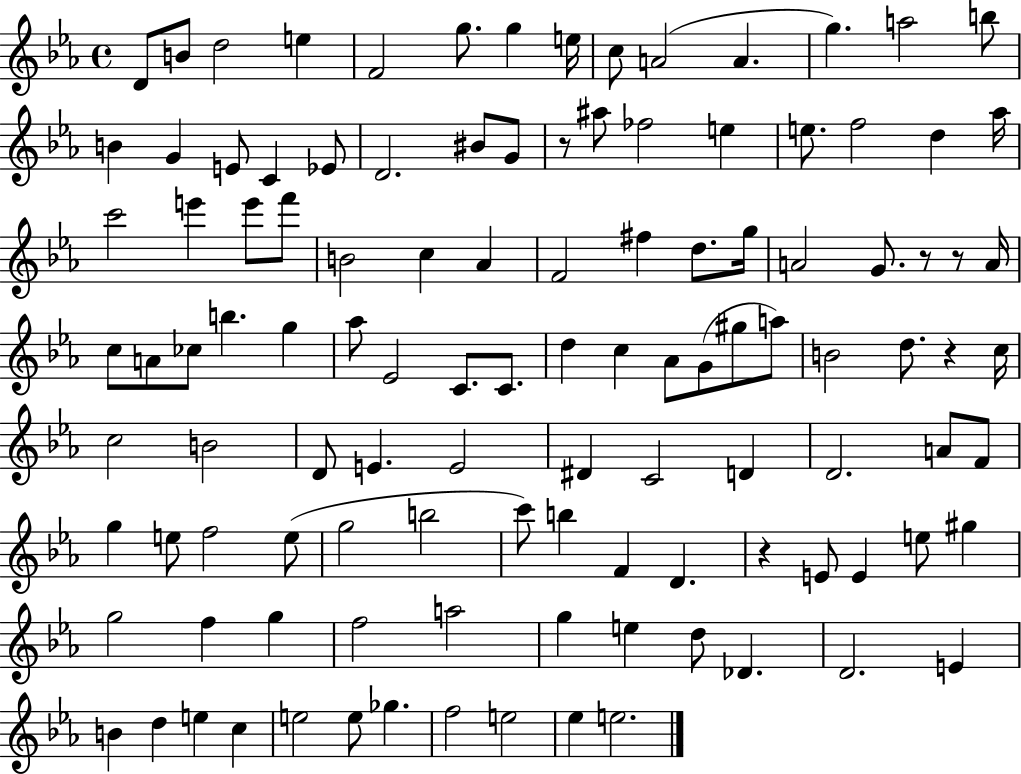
D4/e B4/e D5/h E5/q F4/h G5/e. G5/q E5/s C5/e A4/h A4/q. G5/q. A5/h B5/e B4/q G4/q E4/e C4/q Eb4/e D4/h. B#4/e G4/e R/e A#5/e Fb5/h E5/q E5/e. F5/h D5/q Ab5/s C6/h E6/q E6/e F6/e B4/h C5/q Ab4/q F4/h F#5/q D5/e. G5/s A4/h G4/e. R/e R/e A4/s C5/e A4/e Cb5/e B5/q. G5/q Ab5/e Eb4/h C4/e. C4/e. D5/q C5/q Ab4/e G4/e G#5/e A5/e B4/h D5/e. R/q C5/s C5/h B4/h D4/e E4/q. E4/h D#4/q C4/h D4/q D4/h. A4/e F4/e G5/q E5/e F5/h E5/e G5/h B5/h C6/e B5/q F4/q D4/q. R/q E4/e E4/q E5/e G#5/q G5/h F5/q G5/q F5/h A5/h G5/q E5/q D5/e Db4/q. D4/h. E4/q B4/q D5/q E5/q C5/q E5/h E5/e Gb5/q. F5/h E5/h Eb5/q E5/h.